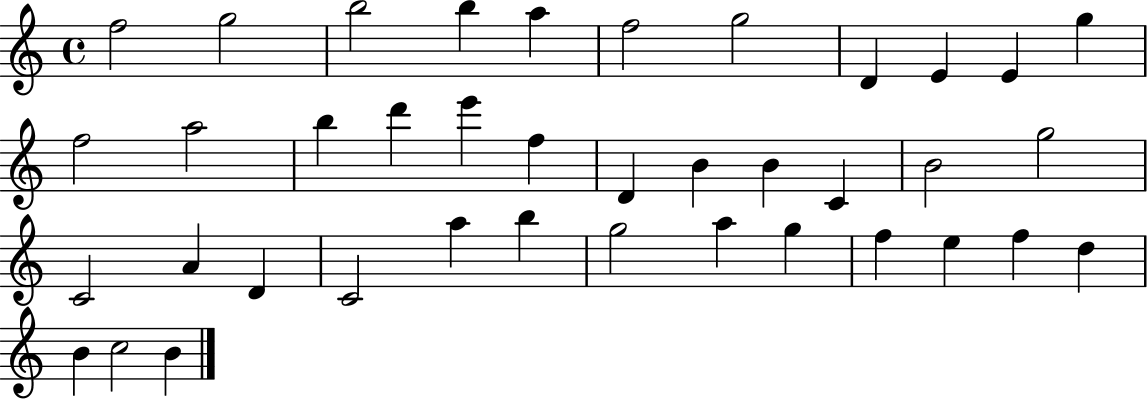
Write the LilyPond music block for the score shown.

{
  \clef treble
  \time 4/4
  \defaultTimeSignature
  \key c \major
  f''2 g''2 | b''2 b''4 a''4 | f''2 g''2 | d'4 e'4 e'4 g''4 | \break f''2 a''2 | b''4 d'''4 e'''4 f''4 | d'4 b'4 b'4 c'4 | b'2 g''2 | \break c'2 a'4 d'4 | c'2 a''4 b''4 | g''2 a''4 g''4 | f''4 e''4 f''4 d''4 | \break b'4 c''2 b'4 | \bar "|."
}